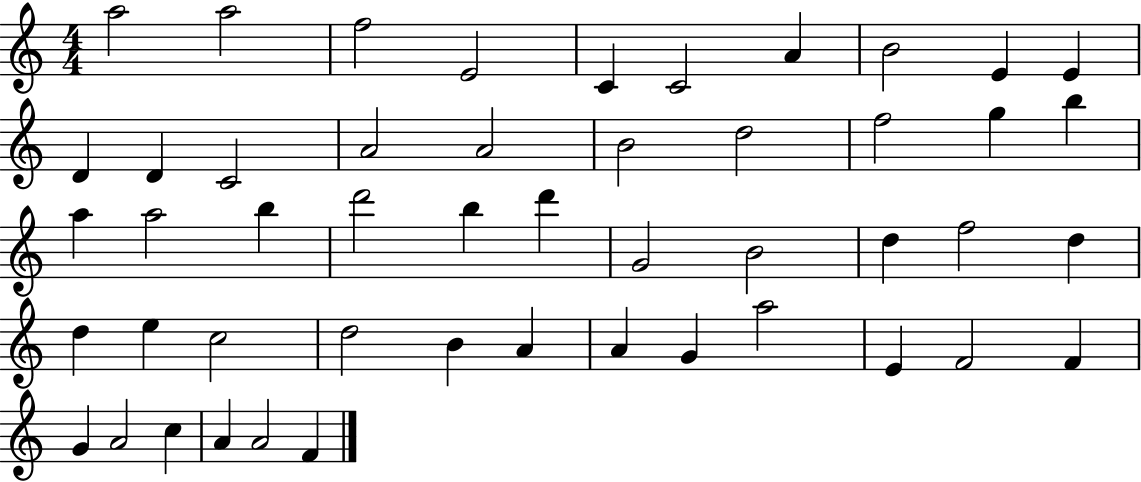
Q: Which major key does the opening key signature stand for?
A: C major